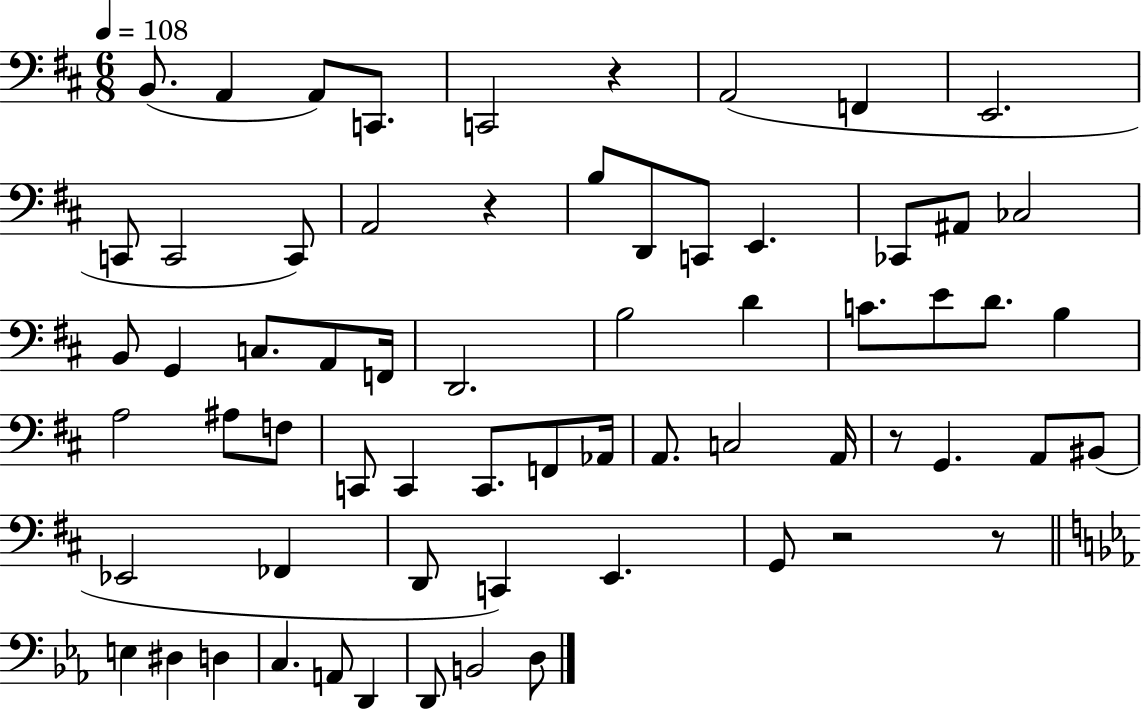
B2/e. A2/q A2/e C2/e. C2/h R/q A2/h F2/q E2/h. C2/e C2/h C2/e A2/h R/q B3/e D2/e C2/e E2/q. Cb2/e A#2/e Cb3/h B2/e G2/q C3/e. A2/e F2/s D2/h. B3/h D4/q C4/e. E4/e D4/e. B3/q A3/h A#3/e F3/e C2/e C2/q C2/e. F2/e Ab2/s A2/e. C3/h A2/s R/e G2/q. A2/e B#2/e Eb2/h Fb2/q D2/e C2/q E2/q. G2/e R/h R/e E3/q D#3/q D3/q C3/q. A2/e D2/q D2/e B2/h D3/e